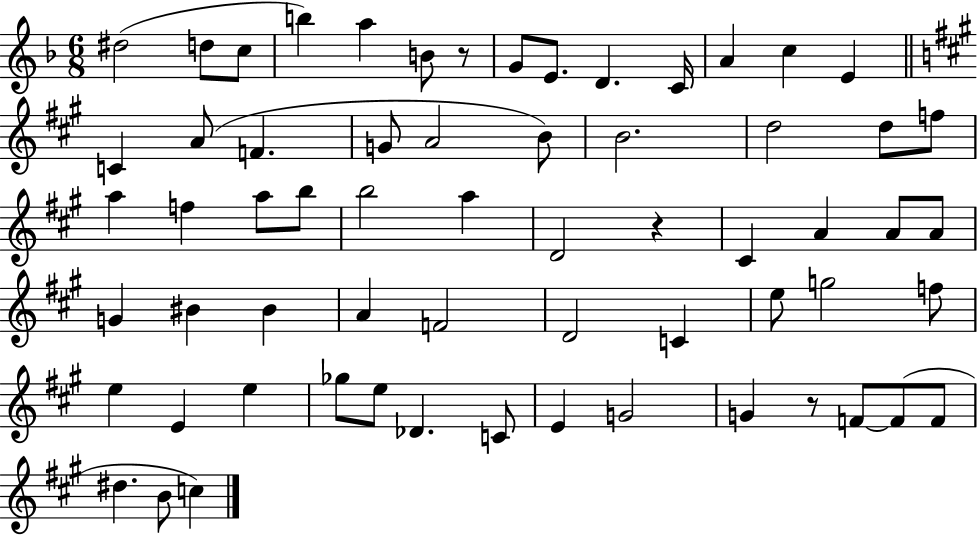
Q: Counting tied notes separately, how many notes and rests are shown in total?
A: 63